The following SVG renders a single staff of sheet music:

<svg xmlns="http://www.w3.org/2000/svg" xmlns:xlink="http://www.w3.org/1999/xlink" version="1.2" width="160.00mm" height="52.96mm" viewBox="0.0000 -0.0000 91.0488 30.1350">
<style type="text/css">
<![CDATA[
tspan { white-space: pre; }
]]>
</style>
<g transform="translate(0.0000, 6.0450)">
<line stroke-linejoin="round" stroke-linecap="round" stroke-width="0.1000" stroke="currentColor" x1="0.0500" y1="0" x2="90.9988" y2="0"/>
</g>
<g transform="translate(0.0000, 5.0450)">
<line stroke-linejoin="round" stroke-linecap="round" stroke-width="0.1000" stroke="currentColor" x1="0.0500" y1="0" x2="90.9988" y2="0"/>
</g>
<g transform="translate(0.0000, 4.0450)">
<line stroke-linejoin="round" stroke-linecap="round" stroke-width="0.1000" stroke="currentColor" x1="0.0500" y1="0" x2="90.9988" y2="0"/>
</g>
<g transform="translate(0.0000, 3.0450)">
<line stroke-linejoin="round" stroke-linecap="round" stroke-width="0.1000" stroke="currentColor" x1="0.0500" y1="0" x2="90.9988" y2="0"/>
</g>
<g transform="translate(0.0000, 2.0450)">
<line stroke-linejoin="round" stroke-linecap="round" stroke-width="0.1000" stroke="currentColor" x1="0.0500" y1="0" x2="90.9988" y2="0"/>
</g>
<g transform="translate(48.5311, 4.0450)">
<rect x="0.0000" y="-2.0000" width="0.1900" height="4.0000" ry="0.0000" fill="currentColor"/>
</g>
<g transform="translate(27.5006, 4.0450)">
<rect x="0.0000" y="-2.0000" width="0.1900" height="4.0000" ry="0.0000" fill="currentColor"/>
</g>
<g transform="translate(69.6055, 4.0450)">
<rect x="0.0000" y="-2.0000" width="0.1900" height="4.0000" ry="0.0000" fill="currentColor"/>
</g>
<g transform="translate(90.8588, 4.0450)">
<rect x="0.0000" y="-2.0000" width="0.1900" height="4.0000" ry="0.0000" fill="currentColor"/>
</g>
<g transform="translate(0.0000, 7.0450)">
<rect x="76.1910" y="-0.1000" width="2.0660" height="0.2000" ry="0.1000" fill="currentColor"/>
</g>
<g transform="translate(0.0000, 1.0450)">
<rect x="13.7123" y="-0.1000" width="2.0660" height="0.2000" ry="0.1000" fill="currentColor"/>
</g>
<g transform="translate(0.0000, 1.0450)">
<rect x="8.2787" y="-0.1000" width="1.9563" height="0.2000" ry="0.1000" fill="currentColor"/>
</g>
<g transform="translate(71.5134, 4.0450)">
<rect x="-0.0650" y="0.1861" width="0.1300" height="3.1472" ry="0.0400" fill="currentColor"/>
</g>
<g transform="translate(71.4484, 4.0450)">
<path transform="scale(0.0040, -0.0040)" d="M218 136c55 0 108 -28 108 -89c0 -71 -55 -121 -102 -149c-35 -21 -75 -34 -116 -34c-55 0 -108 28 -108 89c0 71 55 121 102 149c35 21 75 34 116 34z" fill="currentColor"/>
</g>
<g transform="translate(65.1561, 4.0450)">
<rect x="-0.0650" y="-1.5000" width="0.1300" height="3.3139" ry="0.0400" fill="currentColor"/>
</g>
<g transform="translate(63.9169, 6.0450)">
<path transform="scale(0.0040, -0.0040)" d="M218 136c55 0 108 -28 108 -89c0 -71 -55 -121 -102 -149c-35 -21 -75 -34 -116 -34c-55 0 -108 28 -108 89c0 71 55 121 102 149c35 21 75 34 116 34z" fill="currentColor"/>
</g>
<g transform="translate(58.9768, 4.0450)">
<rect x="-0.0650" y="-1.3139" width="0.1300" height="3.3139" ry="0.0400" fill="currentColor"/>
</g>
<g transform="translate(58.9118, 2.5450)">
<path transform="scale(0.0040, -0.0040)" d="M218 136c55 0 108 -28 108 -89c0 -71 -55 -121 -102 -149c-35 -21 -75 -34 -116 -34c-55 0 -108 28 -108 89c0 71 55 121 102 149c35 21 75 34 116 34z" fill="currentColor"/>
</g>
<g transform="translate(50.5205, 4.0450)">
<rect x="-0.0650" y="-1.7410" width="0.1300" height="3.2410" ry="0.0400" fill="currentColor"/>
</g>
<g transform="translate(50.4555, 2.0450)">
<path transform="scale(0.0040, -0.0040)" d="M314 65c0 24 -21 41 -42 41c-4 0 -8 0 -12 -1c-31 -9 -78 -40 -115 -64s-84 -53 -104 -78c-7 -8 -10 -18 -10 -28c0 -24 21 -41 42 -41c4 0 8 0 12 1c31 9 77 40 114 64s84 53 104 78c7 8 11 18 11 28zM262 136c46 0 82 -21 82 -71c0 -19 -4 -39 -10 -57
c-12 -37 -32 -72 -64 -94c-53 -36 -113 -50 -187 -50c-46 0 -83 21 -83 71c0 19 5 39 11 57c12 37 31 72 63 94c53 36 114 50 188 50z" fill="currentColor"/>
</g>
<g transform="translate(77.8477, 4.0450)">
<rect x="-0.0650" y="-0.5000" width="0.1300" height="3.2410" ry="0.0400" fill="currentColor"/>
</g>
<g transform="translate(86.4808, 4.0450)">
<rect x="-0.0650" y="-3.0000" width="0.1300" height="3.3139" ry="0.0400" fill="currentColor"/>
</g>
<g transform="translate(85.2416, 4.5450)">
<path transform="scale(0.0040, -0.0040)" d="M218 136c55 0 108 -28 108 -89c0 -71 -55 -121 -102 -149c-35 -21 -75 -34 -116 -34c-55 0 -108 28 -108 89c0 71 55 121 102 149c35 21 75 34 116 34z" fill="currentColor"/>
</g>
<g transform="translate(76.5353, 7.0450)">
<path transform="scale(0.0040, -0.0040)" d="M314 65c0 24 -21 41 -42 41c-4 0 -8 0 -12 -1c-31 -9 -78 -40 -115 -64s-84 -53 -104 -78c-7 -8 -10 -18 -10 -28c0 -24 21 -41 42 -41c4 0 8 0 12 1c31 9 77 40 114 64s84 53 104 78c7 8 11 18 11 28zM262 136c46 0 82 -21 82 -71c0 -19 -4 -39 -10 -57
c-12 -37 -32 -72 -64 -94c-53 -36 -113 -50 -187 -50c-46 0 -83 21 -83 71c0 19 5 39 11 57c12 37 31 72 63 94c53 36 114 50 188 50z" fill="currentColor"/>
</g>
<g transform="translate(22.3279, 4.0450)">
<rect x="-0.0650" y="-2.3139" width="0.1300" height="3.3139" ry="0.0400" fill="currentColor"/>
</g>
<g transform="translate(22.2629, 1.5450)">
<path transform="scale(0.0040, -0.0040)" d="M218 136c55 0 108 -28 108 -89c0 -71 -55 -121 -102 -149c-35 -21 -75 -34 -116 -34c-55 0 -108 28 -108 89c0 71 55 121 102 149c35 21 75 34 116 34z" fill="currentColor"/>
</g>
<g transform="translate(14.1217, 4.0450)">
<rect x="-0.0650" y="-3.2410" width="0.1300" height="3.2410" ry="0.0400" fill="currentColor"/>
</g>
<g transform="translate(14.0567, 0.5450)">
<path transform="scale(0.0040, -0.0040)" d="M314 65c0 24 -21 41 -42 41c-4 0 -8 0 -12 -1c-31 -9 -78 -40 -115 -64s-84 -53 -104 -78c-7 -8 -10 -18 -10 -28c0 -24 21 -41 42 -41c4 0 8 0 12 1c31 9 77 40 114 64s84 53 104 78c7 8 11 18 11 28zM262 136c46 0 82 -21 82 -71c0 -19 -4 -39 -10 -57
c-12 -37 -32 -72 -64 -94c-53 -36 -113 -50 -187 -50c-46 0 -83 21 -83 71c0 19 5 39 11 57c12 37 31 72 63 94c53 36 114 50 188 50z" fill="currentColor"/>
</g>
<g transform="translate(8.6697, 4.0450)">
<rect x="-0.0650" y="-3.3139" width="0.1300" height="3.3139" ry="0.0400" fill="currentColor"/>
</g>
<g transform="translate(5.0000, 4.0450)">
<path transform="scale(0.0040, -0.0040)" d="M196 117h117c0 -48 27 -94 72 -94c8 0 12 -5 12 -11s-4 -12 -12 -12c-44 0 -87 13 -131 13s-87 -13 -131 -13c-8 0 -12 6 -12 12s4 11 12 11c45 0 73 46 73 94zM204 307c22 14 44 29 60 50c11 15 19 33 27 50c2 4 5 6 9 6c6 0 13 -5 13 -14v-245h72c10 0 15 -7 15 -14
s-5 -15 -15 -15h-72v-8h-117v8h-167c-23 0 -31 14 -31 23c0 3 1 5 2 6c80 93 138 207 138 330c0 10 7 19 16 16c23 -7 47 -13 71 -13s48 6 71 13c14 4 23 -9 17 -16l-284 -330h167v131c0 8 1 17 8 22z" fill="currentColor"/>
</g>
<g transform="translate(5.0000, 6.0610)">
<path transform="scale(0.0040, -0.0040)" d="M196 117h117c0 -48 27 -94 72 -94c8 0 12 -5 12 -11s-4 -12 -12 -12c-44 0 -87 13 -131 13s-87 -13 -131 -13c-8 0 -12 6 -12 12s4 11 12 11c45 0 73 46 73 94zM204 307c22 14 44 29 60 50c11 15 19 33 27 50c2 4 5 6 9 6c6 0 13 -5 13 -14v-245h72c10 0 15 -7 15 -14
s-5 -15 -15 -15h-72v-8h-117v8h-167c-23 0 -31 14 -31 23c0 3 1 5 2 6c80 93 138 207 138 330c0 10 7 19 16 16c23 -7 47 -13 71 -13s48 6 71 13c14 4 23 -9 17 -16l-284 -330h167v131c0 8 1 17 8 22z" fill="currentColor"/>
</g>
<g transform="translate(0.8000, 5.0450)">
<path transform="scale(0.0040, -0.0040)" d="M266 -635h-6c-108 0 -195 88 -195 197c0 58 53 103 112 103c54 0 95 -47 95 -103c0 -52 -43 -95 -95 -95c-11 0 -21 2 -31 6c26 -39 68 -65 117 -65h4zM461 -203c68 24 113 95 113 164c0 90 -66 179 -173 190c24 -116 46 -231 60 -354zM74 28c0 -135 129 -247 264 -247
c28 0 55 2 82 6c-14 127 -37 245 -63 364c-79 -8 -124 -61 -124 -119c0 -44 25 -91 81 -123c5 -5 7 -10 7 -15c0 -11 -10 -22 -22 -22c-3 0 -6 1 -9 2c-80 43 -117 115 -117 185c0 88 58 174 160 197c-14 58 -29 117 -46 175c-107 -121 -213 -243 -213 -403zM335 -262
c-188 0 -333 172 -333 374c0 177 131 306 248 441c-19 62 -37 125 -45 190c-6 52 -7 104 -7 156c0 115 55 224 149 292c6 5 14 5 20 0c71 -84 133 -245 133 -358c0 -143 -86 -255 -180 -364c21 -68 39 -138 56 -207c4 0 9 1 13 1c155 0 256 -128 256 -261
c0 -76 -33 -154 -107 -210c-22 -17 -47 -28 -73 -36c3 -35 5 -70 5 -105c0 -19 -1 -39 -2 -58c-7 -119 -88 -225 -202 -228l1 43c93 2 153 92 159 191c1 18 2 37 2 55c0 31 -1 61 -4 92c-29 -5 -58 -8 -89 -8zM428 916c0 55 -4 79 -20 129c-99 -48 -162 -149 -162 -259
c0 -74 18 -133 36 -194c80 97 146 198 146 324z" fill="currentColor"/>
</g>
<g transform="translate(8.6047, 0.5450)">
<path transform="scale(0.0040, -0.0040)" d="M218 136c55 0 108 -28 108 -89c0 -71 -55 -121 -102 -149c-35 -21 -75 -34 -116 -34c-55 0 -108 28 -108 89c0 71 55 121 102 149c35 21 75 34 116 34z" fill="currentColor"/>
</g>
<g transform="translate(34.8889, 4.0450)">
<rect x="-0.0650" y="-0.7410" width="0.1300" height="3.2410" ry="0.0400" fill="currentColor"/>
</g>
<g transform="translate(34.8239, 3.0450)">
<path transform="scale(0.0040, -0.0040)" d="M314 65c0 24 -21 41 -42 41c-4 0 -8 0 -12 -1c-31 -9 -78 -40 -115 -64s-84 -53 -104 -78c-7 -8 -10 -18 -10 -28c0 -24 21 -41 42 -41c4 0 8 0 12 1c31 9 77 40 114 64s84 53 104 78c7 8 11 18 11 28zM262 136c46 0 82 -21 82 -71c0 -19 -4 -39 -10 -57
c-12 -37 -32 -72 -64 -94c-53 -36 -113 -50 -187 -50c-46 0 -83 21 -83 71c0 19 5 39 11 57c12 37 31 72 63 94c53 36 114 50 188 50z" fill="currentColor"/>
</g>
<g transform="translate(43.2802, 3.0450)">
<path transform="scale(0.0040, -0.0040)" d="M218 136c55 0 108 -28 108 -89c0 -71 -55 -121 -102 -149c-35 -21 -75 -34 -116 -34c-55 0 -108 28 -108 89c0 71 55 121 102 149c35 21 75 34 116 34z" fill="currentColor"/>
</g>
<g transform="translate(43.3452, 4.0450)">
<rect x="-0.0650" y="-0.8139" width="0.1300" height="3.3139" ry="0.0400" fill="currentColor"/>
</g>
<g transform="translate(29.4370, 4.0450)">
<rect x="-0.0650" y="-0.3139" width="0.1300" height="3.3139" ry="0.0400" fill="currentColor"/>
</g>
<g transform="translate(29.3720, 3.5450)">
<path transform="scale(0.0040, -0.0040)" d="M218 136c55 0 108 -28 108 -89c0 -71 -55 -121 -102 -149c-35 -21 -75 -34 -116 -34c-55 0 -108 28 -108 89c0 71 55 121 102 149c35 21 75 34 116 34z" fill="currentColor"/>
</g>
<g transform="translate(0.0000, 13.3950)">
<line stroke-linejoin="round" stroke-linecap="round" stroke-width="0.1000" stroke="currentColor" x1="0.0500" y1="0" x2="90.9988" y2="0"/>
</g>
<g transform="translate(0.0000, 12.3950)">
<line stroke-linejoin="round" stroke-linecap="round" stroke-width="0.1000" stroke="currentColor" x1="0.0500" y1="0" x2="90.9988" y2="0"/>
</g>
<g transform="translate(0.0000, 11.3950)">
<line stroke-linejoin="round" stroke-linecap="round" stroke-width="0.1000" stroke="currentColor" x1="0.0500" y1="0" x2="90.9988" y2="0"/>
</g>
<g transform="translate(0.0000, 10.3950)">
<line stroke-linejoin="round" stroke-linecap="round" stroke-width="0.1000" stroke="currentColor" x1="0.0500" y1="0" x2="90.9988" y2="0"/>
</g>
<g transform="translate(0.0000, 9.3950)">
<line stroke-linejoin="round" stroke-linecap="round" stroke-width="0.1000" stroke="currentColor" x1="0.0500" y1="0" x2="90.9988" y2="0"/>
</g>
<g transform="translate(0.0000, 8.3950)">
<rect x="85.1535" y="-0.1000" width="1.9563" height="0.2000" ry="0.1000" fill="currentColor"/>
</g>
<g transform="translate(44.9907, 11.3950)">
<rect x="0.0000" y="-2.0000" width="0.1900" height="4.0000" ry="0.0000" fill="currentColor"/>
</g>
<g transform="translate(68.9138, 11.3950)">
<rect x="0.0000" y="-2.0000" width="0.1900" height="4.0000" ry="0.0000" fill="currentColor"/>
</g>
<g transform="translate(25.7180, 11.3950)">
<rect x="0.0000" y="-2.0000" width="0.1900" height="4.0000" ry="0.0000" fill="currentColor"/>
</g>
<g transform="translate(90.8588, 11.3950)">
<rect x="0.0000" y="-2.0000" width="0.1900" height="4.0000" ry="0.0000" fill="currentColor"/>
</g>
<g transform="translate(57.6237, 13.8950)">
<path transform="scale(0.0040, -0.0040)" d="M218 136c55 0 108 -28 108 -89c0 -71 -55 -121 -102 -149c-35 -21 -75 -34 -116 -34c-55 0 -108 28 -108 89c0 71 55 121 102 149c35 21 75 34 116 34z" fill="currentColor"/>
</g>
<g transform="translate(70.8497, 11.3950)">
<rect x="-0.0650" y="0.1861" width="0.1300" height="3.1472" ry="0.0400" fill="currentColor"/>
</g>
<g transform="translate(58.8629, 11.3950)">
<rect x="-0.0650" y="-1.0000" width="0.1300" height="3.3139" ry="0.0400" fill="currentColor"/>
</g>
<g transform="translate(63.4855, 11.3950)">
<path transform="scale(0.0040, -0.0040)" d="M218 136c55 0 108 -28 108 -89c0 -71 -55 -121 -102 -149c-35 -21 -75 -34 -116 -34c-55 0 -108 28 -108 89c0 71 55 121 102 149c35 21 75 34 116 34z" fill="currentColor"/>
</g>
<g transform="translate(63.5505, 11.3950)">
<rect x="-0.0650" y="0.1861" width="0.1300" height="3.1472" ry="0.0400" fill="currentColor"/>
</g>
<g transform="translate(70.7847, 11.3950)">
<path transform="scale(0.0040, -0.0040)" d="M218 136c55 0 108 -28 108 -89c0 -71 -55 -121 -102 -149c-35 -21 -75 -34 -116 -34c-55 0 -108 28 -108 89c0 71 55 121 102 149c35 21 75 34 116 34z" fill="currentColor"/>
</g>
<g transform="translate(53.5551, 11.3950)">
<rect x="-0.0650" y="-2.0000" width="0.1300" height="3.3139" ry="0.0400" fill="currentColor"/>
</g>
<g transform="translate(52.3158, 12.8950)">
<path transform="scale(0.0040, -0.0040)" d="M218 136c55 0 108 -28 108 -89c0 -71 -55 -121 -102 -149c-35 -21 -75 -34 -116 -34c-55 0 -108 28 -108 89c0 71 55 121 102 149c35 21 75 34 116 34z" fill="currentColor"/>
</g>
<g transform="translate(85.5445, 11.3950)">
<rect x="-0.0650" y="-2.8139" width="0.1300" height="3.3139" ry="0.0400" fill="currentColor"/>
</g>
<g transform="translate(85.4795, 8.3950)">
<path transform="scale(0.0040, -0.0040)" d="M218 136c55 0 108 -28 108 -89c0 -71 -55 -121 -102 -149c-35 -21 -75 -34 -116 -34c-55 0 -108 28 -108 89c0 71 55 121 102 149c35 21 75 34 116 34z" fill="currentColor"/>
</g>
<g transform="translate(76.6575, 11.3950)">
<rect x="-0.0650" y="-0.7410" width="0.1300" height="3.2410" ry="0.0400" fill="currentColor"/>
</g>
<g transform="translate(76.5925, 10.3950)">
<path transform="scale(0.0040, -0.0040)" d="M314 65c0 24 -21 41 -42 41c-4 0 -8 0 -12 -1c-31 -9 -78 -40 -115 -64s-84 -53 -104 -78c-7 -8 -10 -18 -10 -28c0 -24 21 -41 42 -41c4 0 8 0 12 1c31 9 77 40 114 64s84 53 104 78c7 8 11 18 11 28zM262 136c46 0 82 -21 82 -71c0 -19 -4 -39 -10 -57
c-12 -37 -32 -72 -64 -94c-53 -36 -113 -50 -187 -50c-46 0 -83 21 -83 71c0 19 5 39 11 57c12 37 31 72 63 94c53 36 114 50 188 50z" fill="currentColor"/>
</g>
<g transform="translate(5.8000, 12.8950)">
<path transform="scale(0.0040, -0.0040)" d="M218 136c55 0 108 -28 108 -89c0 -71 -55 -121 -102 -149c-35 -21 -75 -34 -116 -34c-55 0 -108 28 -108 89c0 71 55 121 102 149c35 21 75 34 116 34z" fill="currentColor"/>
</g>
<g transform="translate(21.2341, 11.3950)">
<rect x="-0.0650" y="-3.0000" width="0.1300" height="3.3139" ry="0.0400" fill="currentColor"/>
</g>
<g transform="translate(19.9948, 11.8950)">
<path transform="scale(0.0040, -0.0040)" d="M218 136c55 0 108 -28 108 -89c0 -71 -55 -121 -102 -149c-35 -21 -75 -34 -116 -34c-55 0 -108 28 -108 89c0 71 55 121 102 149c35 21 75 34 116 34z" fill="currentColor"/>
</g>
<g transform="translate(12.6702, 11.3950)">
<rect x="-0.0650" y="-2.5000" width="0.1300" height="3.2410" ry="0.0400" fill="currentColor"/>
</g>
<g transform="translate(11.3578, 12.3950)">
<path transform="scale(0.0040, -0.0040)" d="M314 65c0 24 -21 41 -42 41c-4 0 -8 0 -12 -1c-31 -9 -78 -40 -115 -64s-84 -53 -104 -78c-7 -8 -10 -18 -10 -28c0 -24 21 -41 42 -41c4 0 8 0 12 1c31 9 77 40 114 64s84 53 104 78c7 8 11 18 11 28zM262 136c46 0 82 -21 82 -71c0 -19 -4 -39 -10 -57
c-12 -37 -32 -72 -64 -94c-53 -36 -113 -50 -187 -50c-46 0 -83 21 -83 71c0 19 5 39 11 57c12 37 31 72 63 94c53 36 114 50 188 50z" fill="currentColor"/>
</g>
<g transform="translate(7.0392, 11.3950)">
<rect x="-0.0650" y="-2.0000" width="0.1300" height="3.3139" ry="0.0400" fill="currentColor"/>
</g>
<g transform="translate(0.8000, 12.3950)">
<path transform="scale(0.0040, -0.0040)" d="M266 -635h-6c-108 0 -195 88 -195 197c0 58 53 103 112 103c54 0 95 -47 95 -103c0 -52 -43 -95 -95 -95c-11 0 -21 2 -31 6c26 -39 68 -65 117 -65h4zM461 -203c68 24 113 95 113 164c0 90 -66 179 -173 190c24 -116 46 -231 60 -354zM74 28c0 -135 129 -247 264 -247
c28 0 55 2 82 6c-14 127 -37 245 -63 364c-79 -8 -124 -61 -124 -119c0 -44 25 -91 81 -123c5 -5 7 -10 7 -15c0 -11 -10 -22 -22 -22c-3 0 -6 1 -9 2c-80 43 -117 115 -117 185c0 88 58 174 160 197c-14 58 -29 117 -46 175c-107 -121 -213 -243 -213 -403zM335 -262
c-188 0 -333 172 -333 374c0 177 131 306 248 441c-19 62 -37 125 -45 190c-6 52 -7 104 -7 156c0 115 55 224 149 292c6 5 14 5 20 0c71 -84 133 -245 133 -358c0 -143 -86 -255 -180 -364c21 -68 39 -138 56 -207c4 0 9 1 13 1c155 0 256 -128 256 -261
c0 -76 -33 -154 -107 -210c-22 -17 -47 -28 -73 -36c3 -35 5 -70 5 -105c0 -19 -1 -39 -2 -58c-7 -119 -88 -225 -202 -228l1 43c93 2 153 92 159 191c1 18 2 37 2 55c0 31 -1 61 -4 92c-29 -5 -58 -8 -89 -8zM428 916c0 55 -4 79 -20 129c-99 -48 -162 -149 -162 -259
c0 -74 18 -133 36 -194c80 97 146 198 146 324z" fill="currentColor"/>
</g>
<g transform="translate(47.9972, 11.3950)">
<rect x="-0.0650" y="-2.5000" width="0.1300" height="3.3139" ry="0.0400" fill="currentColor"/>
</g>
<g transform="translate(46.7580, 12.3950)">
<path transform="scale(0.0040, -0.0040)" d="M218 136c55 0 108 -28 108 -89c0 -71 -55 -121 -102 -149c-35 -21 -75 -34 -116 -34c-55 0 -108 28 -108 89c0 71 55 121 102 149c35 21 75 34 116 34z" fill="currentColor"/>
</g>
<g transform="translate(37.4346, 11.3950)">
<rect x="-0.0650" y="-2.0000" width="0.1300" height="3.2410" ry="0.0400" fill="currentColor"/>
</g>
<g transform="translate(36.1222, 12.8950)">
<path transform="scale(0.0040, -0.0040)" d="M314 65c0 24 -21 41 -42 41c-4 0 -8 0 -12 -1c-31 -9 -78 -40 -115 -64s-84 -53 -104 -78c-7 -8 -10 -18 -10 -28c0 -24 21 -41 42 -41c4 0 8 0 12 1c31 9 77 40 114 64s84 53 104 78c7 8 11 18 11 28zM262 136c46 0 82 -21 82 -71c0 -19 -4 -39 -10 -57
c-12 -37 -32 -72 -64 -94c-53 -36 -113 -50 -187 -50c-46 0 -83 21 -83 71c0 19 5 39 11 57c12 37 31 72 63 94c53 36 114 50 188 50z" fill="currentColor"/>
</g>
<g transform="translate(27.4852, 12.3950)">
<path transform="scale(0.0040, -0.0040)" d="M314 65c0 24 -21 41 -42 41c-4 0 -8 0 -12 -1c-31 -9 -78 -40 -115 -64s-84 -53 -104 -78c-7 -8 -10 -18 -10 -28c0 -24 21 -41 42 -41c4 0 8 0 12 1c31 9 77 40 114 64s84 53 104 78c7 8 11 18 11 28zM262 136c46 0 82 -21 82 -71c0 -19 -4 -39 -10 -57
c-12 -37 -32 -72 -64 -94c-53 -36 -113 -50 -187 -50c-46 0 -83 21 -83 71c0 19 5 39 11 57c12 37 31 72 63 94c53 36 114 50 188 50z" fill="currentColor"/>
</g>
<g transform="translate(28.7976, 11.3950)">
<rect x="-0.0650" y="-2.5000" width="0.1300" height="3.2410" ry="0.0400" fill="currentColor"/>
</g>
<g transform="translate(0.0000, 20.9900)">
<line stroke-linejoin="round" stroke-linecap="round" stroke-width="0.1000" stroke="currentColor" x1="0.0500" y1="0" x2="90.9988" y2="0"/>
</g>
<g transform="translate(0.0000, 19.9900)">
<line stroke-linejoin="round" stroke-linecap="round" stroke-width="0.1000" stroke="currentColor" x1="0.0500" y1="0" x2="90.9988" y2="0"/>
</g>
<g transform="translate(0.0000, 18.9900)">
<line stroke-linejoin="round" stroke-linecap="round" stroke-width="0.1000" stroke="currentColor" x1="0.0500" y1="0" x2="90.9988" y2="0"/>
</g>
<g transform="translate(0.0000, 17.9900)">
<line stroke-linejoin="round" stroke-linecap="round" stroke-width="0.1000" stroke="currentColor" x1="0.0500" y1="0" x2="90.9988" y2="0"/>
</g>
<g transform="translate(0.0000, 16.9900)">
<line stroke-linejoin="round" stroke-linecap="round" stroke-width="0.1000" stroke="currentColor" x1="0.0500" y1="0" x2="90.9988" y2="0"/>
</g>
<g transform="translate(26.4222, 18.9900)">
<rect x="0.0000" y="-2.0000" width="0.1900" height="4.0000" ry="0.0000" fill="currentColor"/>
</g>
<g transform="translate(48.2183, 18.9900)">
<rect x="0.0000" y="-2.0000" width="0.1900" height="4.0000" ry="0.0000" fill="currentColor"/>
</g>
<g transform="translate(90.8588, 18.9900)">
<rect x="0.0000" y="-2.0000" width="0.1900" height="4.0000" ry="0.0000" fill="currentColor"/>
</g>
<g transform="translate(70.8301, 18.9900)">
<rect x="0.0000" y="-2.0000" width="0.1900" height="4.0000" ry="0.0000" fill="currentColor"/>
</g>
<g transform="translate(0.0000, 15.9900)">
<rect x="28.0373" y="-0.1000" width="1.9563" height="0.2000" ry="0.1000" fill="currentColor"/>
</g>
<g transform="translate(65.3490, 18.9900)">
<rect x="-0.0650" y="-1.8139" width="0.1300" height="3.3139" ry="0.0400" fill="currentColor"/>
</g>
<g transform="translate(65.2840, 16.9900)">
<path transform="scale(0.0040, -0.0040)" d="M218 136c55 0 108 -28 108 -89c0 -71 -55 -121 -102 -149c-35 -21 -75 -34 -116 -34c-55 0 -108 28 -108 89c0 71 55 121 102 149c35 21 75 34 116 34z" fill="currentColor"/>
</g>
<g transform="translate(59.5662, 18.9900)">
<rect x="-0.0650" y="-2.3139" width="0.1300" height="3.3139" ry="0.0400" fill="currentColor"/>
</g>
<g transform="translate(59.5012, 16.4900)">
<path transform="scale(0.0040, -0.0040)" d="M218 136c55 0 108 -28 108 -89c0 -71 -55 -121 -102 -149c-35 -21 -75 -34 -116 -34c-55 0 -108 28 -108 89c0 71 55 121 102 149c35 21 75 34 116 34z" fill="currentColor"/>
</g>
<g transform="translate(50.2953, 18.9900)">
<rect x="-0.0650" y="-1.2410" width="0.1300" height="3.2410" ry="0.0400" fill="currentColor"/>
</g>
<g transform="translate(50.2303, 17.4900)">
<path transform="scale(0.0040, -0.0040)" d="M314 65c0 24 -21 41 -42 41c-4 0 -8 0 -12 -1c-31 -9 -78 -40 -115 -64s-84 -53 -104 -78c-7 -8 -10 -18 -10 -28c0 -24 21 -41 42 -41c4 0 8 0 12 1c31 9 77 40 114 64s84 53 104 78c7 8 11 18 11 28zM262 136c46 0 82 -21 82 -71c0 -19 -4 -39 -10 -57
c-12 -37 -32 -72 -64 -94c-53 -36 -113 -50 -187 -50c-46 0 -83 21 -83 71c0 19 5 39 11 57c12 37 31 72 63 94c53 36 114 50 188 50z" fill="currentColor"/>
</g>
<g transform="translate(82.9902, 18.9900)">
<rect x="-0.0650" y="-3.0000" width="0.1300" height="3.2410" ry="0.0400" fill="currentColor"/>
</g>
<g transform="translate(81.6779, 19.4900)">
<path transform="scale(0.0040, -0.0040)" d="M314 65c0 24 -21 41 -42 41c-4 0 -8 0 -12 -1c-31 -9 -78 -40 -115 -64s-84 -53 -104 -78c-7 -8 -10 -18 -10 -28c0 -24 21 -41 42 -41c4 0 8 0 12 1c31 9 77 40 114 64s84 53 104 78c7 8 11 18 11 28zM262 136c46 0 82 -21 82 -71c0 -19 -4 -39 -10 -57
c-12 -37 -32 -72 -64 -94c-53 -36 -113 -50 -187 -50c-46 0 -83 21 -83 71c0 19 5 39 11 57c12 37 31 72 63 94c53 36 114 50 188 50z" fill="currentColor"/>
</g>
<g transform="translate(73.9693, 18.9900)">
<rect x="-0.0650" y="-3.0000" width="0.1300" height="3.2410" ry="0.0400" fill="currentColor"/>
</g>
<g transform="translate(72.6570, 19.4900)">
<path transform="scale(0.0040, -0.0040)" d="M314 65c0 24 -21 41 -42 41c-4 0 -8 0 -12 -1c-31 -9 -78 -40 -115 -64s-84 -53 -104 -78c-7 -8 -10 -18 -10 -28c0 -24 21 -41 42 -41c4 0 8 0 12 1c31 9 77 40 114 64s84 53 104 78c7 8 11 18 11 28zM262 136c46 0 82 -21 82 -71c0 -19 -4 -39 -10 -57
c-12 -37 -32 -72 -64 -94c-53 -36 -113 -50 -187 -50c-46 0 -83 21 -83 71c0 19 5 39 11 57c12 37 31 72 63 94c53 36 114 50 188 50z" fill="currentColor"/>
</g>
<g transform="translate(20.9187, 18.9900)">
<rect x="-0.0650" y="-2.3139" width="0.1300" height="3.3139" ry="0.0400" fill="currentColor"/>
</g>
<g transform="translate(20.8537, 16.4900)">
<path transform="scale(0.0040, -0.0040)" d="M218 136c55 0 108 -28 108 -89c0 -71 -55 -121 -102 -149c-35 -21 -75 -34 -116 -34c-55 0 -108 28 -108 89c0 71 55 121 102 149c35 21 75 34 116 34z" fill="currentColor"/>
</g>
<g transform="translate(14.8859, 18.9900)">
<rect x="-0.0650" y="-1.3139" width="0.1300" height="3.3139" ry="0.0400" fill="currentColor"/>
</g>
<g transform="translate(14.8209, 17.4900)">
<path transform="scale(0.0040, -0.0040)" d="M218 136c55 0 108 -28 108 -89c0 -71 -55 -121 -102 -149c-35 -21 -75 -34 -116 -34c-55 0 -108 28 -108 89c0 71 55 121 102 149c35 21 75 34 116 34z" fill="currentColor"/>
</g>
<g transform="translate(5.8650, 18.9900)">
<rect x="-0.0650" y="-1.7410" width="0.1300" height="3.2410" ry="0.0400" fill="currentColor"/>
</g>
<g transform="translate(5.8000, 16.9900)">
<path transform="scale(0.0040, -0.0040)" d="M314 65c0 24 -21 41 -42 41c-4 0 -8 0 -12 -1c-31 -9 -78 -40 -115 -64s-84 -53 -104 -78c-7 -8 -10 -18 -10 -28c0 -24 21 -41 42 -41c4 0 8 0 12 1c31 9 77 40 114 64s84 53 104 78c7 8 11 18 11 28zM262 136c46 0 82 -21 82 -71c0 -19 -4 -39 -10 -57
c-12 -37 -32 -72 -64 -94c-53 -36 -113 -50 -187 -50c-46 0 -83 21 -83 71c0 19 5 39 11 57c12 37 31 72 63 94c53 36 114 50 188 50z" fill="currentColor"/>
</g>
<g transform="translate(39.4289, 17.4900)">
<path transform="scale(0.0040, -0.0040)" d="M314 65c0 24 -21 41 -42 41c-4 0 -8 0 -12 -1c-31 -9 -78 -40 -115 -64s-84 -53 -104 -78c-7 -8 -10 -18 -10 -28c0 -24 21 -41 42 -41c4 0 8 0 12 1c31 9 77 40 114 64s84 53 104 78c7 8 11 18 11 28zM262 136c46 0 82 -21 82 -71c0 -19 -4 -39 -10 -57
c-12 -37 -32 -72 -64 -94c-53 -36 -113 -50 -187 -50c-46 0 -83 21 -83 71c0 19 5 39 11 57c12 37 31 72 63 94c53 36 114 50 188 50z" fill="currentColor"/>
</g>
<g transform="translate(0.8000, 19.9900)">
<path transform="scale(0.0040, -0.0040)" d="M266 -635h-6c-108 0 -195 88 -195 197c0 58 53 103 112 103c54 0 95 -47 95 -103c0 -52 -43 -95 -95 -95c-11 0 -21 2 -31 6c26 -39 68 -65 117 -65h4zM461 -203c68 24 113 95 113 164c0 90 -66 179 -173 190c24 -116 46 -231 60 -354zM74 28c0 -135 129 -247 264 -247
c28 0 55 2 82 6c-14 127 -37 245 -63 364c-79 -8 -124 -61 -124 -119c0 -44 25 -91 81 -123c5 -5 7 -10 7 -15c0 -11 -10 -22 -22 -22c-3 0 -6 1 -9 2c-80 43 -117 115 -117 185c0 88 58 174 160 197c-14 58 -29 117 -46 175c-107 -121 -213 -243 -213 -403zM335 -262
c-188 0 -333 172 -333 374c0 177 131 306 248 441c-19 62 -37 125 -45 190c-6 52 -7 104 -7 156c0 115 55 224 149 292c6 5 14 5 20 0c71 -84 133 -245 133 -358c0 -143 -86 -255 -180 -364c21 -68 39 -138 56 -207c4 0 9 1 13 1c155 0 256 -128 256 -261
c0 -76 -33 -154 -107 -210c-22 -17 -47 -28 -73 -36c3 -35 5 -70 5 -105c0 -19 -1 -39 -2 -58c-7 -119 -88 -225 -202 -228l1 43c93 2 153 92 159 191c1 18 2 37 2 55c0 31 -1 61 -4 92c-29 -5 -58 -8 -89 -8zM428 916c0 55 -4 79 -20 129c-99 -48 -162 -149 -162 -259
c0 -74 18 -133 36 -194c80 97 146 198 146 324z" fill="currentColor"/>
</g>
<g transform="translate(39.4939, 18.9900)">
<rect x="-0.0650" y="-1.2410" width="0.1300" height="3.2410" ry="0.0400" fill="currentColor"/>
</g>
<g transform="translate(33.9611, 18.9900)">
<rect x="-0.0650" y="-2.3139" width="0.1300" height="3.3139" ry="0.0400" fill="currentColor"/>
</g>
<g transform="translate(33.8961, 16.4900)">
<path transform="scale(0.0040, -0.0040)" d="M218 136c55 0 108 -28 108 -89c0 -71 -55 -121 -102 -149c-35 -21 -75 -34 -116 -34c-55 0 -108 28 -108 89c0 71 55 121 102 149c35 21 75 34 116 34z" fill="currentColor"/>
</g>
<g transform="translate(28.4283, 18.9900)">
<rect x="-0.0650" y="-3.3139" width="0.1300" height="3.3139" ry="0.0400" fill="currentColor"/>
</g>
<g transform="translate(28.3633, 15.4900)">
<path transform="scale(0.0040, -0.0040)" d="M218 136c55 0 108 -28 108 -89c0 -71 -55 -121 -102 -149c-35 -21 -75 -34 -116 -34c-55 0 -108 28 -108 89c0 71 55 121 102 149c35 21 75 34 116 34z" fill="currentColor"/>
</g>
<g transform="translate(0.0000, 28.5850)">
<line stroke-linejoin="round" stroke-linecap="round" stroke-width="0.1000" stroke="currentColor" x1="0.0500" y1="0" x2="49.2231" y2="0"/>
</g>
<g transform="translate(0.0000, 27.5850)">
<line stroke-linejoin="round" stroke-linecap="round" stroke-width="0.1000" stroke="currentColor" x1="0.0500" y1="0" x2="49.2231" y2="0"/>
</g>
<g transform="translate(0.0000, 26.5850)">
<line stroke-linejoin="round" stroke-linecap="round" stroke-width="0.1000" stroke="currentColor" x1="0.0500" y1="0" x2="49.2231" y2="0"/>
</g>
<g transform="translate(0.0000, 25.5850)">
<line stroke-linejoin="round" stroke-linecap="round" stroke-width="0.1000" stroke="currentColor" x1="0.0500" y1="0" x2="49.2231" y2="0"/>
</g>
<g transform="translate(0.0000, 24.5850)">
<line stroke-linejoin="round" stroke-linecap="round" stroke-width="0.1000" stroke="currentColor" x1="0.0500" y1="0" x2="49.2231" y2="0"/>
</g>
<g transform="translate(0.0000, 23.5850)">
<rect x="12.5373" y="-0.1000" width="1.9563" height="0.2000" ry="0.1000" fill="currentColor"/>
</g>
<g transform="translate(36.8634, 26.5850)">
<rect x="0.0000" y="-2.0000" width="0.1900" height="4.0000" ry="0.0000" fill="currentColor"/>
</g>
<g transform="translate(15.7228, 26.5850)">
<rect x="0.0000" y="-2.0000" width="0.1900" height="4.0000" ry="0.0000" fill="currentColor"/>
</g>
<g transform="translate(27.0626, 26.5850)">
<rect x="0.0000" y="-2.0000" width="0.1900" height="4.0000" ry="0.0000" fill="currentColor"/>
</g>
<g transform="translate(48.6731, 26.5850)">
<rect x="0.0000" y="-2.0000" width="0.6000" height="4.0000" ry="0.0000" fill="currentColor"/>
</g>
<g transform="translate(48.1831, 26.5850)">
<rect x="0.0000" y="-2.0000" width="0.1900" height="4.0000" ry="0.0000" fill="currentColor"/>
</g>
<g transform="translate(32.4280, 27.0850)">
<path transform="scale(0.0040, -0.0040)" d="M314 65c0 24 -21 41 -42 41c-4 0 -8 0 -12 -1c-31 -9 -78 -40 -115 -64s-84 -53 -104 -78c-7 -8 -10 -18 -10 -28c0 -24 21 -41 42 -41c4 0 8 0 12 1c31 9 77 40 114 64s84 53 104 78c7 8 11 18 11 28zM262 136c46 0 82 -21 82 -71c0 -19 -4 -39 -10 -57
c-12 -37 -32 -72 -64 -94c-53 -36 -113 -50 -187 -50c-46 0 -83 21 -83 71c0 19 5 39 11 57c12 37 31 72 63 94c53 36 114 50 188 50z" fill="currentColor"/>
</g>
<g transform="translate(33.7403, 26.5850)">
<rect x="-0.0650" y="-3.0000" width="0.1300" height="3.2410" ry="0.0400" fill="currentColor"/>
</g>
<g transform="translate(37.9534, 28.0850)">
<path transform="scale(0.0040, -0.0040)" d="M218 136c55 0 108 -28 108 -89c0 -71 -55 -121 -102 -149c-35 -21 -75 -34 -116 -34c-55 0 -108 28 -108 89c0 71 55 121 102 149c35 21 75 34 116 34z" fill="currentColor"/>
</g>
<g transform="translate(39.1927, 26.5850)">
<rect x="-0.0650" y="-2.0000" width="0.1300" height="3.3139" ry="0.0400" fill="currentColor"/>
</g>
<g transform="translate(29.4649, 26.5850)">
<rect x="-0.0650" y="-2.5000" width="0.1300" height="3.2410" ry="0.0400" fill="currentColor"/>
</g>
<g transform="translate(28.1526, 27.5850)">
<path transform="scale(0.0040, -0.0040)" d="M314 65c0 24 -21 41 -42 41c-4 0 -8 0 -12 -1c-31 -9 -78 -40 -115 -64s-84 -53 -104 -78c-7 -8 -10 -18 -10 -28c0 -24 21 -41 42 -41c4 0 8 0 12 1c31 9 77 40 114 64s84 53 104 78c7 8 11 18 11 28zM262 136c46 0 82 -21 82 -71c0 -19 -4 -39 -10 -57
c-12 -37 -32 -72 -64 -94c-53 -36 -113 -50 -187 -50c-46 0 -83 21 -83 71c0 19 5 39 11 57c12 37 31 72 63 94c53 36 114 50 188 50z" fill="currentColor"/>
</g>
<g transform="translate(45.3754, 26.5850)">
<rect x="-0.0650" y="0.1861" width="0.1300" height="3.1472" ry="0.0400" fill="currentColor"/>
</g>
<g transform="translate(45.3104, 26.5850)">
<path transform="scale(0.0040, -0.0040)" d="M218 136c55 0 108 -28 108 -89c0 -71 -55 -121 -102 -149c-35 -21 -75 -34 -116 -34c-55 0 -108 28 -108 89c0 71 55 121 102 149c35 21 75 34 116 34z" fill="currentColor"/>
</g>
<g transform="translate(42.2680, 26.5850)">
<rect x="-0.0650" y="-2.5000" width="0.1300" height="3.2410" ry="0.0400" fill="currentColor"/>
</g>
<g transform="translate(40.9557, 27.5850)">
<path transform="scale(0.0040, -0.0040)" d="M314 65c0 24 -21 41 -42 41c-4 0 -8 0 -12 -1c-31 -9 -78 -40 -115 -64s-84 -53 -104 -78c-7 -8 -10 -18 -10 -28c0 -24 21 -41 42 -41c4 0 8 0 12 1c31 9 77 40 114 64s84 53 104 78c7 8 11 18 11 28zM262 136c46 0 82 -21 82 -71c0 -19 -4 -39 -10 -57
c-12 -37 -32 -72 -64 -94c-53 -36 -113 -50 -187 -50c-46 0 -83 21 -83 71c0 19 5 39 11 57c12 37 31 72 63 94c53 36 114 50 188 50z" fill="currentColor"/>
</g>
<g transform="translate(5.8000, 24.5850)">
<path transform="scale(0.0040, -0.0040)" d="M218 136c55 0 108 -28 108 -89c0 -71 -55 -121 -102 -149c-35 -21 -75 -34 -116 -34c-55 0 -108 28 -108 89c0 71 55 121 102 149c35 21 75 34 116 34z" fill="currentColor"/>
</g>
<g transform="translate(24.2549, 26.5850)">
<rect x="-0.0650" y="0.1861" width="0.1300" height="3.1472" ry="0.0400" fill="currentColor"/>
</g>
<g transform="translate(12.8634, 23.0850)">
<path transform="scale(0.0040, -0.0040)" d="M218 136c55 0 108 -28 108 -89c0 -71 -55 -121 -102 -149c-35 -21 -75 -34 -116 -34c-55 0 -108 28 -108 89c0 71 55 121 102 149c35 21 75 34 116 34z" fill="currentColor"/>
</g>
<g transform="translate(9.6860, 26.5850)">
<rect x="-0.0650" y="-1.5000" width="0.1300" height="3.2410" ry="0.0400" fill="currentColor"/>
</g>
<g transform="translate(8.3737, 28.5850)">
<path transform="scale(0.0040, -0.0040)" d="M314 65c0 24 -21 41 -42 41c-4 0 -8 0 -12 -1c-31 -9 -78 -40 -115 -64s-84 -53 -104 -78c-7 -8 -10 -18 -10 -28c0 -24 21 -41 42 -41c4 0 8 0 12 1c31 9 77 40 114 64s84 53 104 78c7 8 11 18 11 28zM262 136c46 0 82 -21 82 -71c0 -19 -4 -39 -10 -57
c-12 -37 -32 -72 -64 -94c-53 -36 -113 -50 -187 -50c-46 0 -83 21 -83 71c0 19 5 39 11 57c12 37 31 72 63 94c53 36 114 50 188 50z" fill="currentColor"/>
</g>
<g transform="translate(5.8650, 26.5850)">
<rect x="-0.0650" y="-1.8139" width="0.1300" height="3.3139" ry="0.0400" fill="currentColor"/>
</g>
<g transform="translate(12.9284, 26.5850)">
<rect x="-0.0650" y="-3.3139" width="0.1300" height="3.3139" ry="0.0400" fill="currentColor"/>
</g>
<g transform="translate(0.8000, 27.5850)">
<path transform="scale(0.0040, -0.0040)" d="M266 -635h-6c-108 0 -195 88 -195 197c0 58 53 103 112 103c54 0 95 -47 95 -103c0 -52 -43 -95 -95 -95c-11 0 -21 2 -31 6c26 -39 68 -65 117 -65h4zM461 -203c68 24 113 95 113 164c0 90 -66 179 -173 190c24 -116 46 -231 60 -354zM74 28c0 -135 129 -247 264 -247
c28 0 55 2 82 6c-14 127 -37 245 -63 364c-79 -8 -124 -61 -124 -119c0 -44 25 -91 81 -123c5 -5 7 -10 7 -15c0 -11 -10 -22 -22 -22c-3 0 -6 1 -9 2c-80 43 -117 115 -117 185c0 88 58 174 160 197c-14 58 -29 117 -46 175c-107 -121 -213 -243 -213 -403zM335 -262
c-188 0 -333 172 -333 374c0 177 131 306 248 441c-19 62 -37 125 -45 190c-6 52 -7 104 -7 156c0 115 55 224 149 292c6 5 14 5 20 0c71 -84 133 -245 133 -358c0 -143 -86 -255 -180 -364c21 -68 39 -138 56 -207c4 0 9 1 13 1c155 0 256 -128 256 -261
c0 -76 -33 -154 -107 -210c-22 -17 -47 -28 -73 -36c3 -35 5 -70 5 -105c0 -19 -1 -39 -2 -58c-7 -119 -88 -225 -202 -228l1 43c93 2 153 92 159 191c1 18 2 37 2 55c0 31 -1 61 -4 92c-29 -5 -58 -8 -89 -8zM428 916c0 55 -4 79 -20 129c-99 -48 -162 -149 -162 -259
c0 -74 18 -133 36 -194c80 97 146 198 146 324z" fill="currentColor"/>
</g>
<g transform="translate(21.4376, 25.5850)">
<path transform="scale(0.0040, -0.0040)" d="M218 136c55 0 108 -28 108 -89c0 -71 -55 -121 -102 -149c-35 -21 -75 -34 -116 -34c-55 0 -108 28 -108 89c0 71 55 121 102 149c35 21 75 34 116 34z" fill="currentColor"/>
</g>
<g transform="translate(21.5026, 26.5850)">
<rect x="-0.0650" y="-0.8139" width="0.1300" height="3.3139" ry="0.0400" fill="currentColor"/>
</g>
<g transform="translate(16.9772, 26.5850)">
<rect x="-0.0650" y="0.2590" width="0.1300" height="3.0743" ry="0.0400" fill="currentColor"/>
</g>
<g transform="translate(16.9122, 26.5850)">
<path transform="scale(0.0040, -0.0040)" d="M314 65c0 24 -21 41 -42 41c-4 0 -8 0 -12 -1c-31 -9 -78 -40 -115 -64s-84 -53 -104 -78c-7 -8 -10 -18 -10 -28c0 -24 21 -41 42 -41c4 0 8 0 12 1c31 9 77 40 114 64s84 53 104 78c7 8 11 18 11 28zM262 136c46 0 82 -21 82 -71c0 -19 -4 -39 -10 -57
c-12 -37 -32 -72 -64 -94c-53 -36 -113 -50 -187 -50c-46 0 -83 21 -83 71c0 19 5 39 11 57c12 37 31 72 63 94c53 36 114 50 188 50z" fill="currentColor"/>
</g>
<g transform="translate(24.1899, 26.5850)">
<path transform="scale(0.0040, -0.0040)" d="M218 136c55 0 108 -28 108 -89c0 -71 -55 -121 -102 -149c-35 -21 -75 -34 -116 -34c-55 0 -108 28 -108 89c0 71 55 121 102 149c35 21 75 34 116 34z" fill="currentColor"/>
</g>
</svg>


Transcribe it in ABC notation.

X:1
T:
M:4/4
L:1/8
K:C
b2 b4 g2 | c2 d4 d2 | f4 e2 E2 | B2 C4 A2 |
F2 G4 A2 | G4 F4 | G2 F2 D2 B2 | B2 d4 a2 |
f4 e2 g2 | b2 g2 e4 | e4 g2 f2 | A4 A4 |
f2 E4 b2 | B4 d2 B2 | G4 A4 | F2 G4 B2 |]